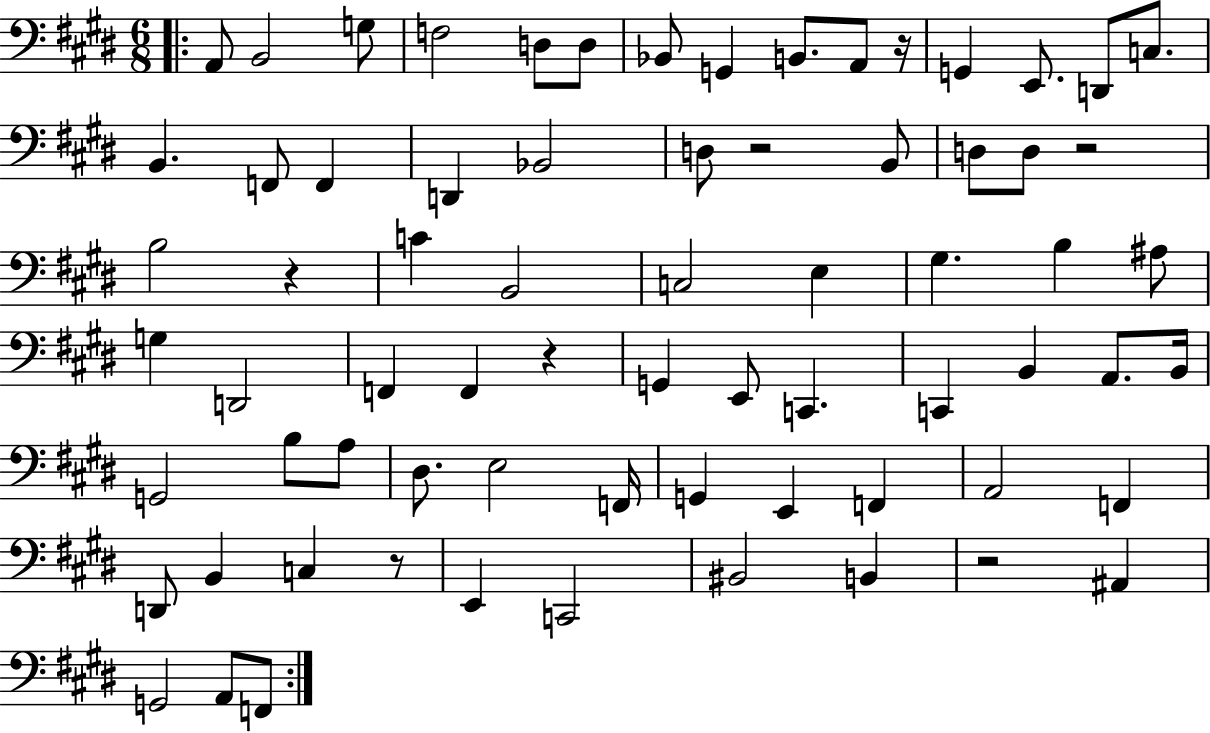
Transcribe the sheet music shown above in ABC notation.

X:1
T:
M:6/8
L:1/8
K:E clef=bass
|: A,, B,,4 =G, | =F,4 =D, =D, | _B,, =G,,2 =B,,3/2 A,, z/2 | =G,,2 E,,3/2 =D,, =C,3/2 |
B,,3 =F,, =F,,2 | =D,,2 _B,,4 | =D, z4 B,, | =D, =D, z4 |
B,4 z2 | =C2 B,,4 | =C,4 E,2 | G,3 B,2 ^A, |
=G,2 =D,,4 | =F,,2 =F,,2 z2 | =G,,2 E,, =C,,3 | =C,,2 B,,2 A,,3/2 B,,/2 |
=G,,4 B, A, | D,3/2 E,4 =F,,/2 | =G,,2 E,,2 =F,,2 | A,,4 =F,,2 |
=D,, B,,2 =C,2 z | E,,2 =C,,4 | ^B,,4 =B,,2 | z4 ^A,,2 |
=G,,4 A,, =F,, :|